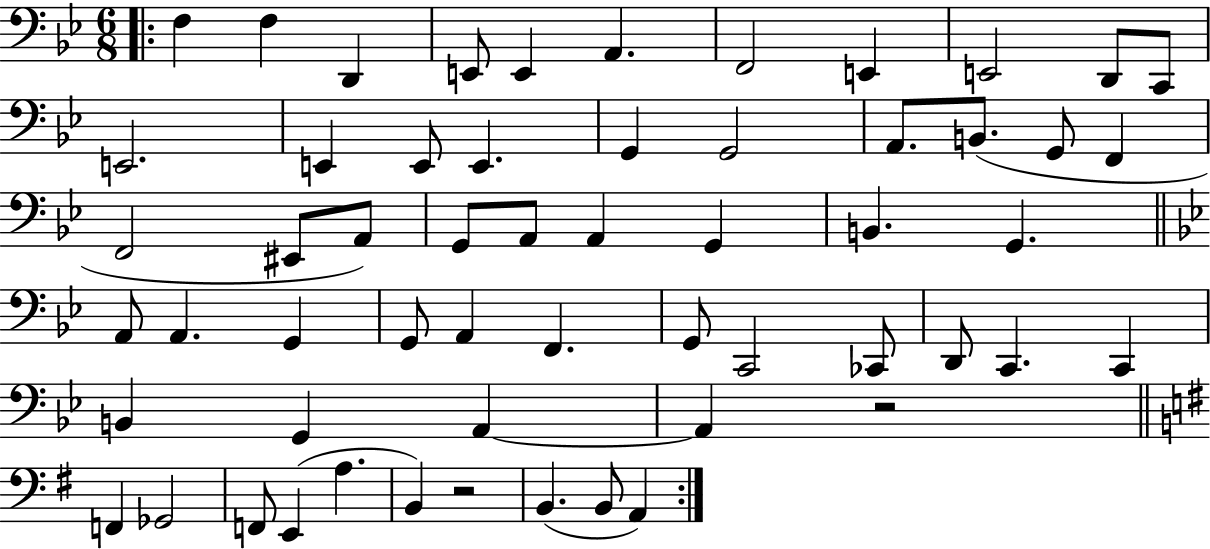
X:1
T:
M:6/8
L:1/8
K:Bb clef=bass
|: F,2 F,2 D,,2 | =E,, =E,,2 A,,3 | F,,4 =E,,2 | =E,,4 D,, C,, |
=E,,6 | =E,,2 =E,, =E,,3 | G,,2 G,,4 | A,,3/2 (=B,,3/2 G,, F,,2 |
F,,4 ^E,, A,,) | G,, A,, A,,2 G,,2 | =B,,3 G,,3 ||
K:Gm clef=bass
A,, A,,3 G,,2 | G,, A,,2 F,,3 | G,, C,,4 _C,, | D,, C,,3 C,,2 |
=B,,2 G,,2 A,,2- | A,,2 z4 ||
K:G clef=bass
=F,,2 _G,,4 | =F,, (E,,2 A,3 | B,,2) z4 | (B,,3 B,, A,,2) :|